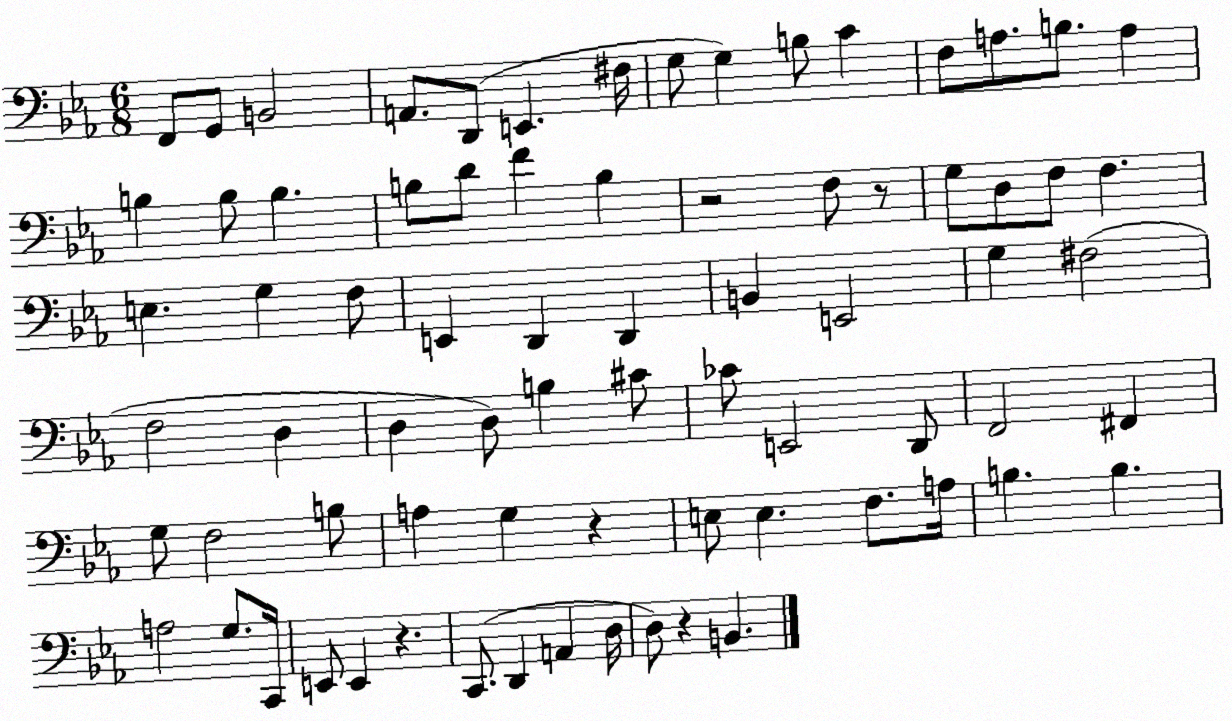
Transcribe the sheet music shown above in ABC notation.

X:1
T:
M:6/8
L:1/8
K:Eb clef=bass
F,, G,, =B,,4 | =A,,3/2 (D,, =E,,3 ^F,/2 | G, G,2) =B, C2 | F, =A,3/2 =B,3/2 =A,2 |
=B,2 =B, =B,3 | =B, D F2 =B,2 | z4 F, z | G, D, F, F,3 |
=E,3 G,2 F, | =E,,2 D,,2 D,,2 | =B,,2 =E,,4 | G,2 (^F,4 |
F,4 D,2 | D,2 D,) =B,2 ^C | _C =E,,4 D,, | F,,4 ^F,,2 |
G, F,4 =B, | =A,2 G,2 z2 | =E, =E,3 F,3/2 =A,/2 | =B,3 =B,3 |
=A,4 G,3/2 C,,/2 | =E,, =E,,2 z3 | (C,,3/2 D,,2 =A,,2 D,/2 | D,) z2 =B,,3 |]